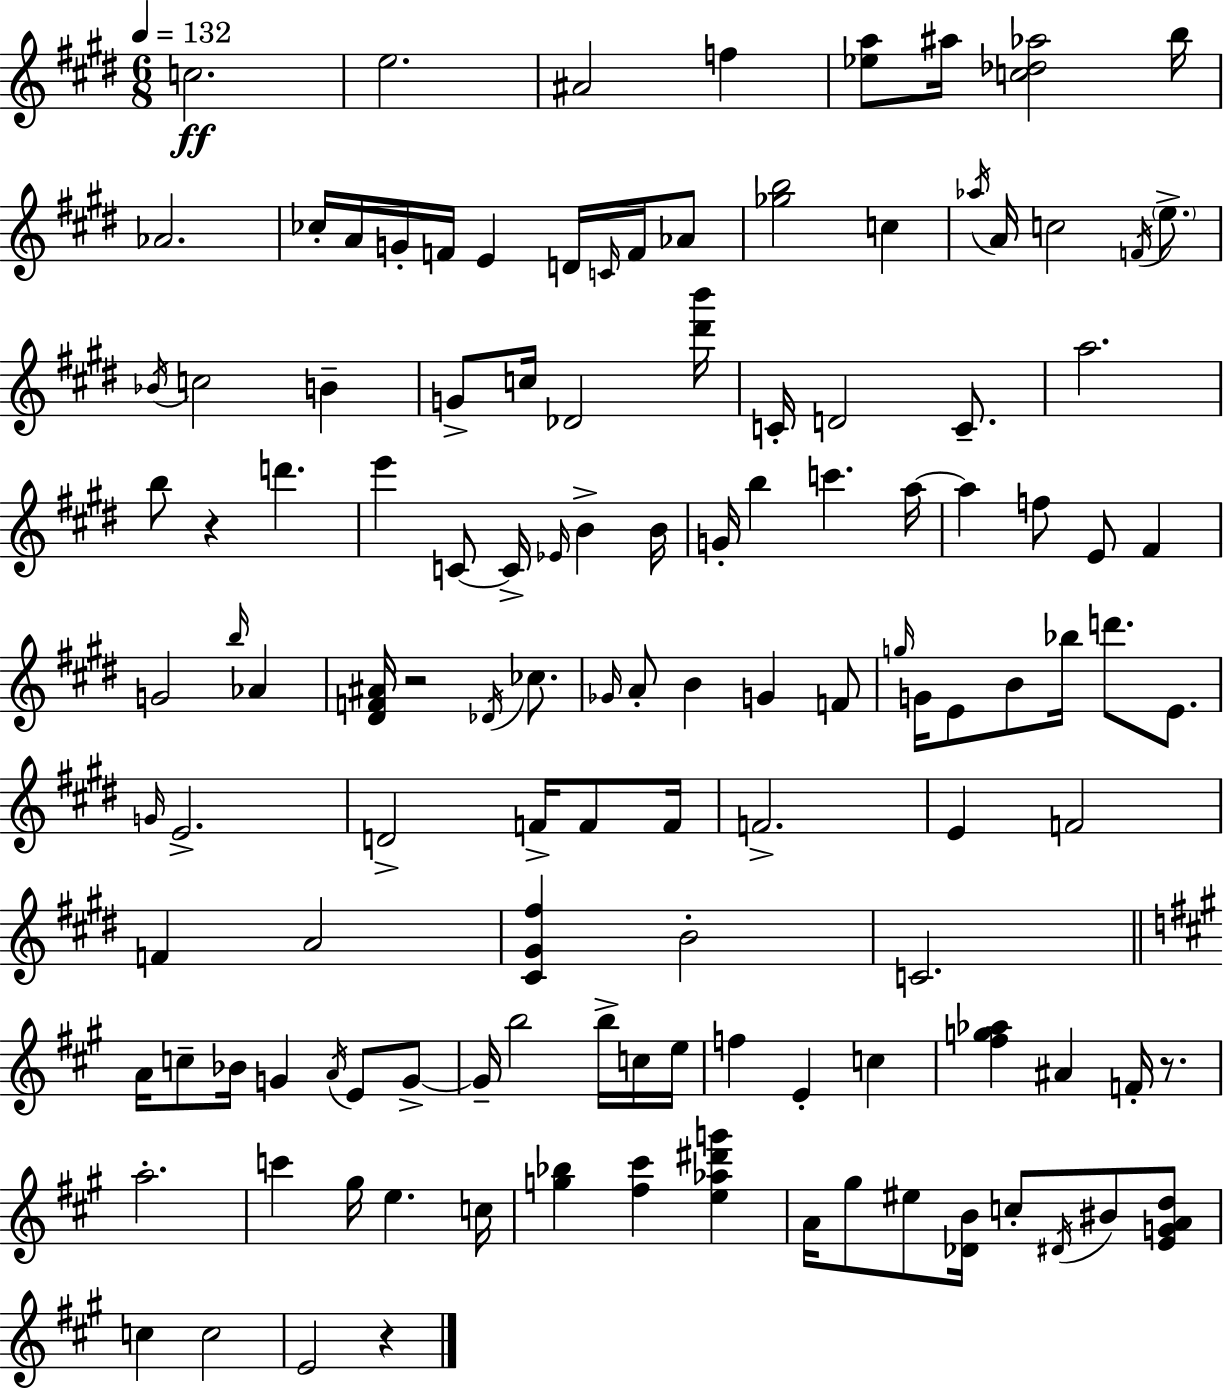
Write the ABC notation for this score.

X:1
T:
M:6/8
L:1/8
Q:1/4=132
K:E
!ff!=c6 | e6 | ^A4 =f2 | [_ea] ^a/2 [=c_d_a]4 b/2 |
_A6 | ._c/2 A/2 .=G/2 =F/2 E2 =D/2 {=C/2} =F/2 _A | [_gb]4 =c2 | {/_a/2} =A/2 =c4 {/=F/2} !accent!e3/2 |
{/_B/2} =c4 !tenuto!=B2 | !accent!=G =c/2 _D4 [^d'b']/2 | .=C/2 =D4 !tenuto!=C3/2 | a6 |
b z2 =d'3 | e'2 =C- !accent!=C/2 {_E/2} !accent!B2 B/2 | .=G/2 b2 =c'3 a/2- | a2 =f E ^F2 |
=G4 {b/2} _A2 | [D=F^A]/2 z4 {/_D/2} _c3/2 | {_G/2} .A B2 =G2 =F | {=g/2} =G/2 E B _b/2 =d'3/2 E3/2 |
{=G/2} !accent!E6 | !accent!=D4 !accent!=F/2 =F =F/2 | !accent!=F6 | E2 =F4 |
=F2 A4 | [CGf]2 .B4 | =C6 ||
K:A
A/2 !tenuto!=c _B/2 =G2 {/A/2} E !accent!=G- | !tenuto!=G/2 b4 !accent!b/2 =c/2 e/2 | =f2 .E2 =c2 | [f=g_a]2 ^A2 .=F/2 z3/2 |
.a6 | =c'2 g/2 e3 =c/2 | [=g_b]2 [fc']2 [e_a^d'=g']2 | A/2 g ^e [_DB]/2 .=c {/^D/2} ^B [=E=GA=d] |
=c2 =c4 | E4 z2 |]